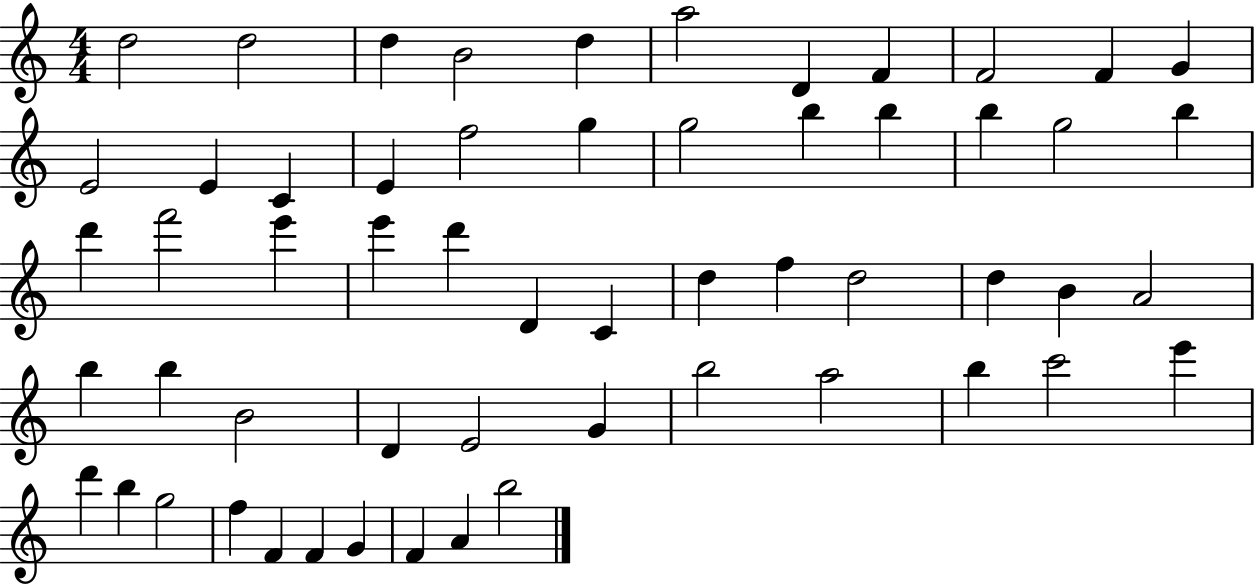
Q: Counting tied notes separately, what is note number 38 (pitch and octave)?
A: B5